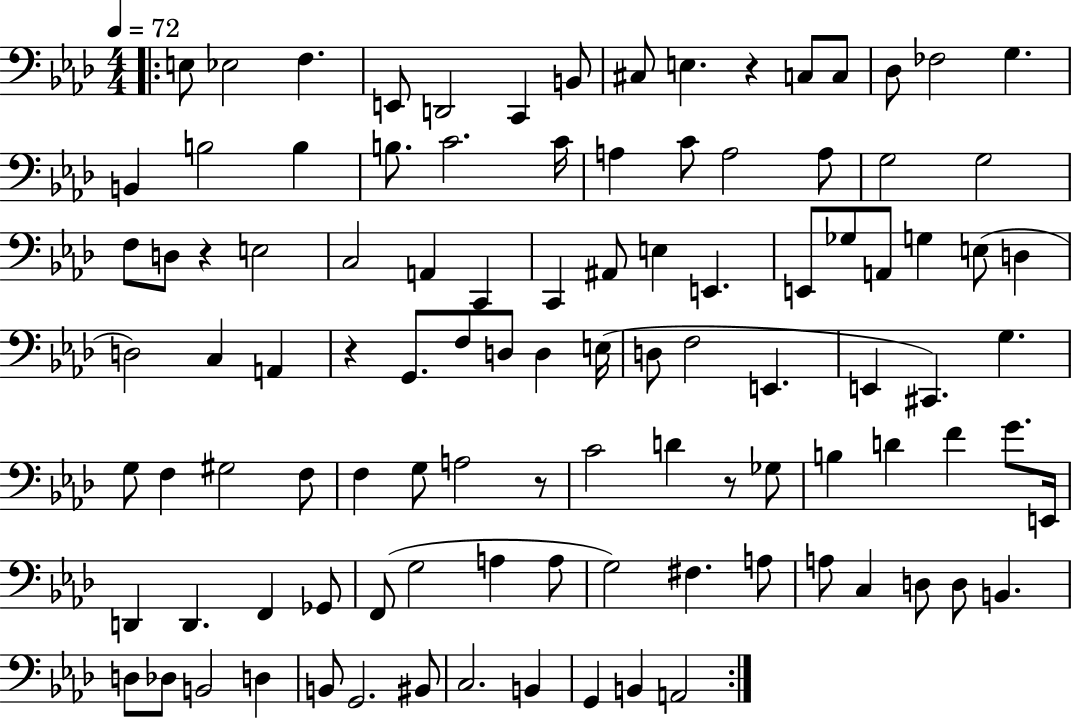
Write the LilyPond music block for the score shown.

{
  \clef bass
  \numericTimeSignature
  \time 4/4
  \key aes \major
  \tempo 4 = 72
  \repeat volta 2 { \bar ".|:" e8 ees2 f4. | e,8 d,2 c,4 b,8 | cis8 e4. r4 c8 c8 | des8 fes2 g4. | \break b,4 b2 b4 | b8. c'2. c'16 | a4 c'8 a2 a8 | g2 g2 | \break f8 d8 r4 e2 | c2 a,4 c,4 | c,4 ais,8 e4 e,4. | e,8 ges8 a,8 g4 e8( d4 | \break d2) c4 a,4 | r4 g,8. f8 d8 d4 e16( | d8 f2 e,4. | e,4 cis,4.) g4. | \break g8 f4 gis2 f8 | f4 g8 a2 r8 | c'2 d'4 r8 ges8 | b4 d'4 f'4 g'8. e,16 | \break d,4 d,4. f,4 ges,8 | f,8( g2 a4 a8 | g2) fis4. a8 | a8 c4 d8 d8 b,4. | \break d8 des8 b,2 d4 | b,8 g,2. bis,8 | c2. b,4 | g,4 b,4 a,2 | \break }
}